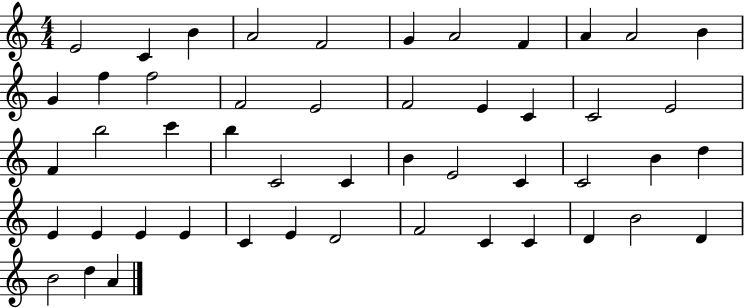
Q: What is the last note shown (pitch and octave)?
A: A4